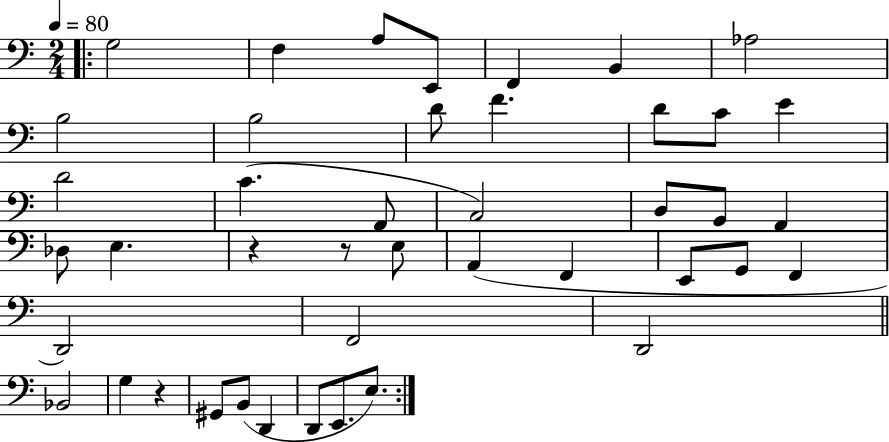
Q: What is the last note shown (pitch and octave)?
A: E3